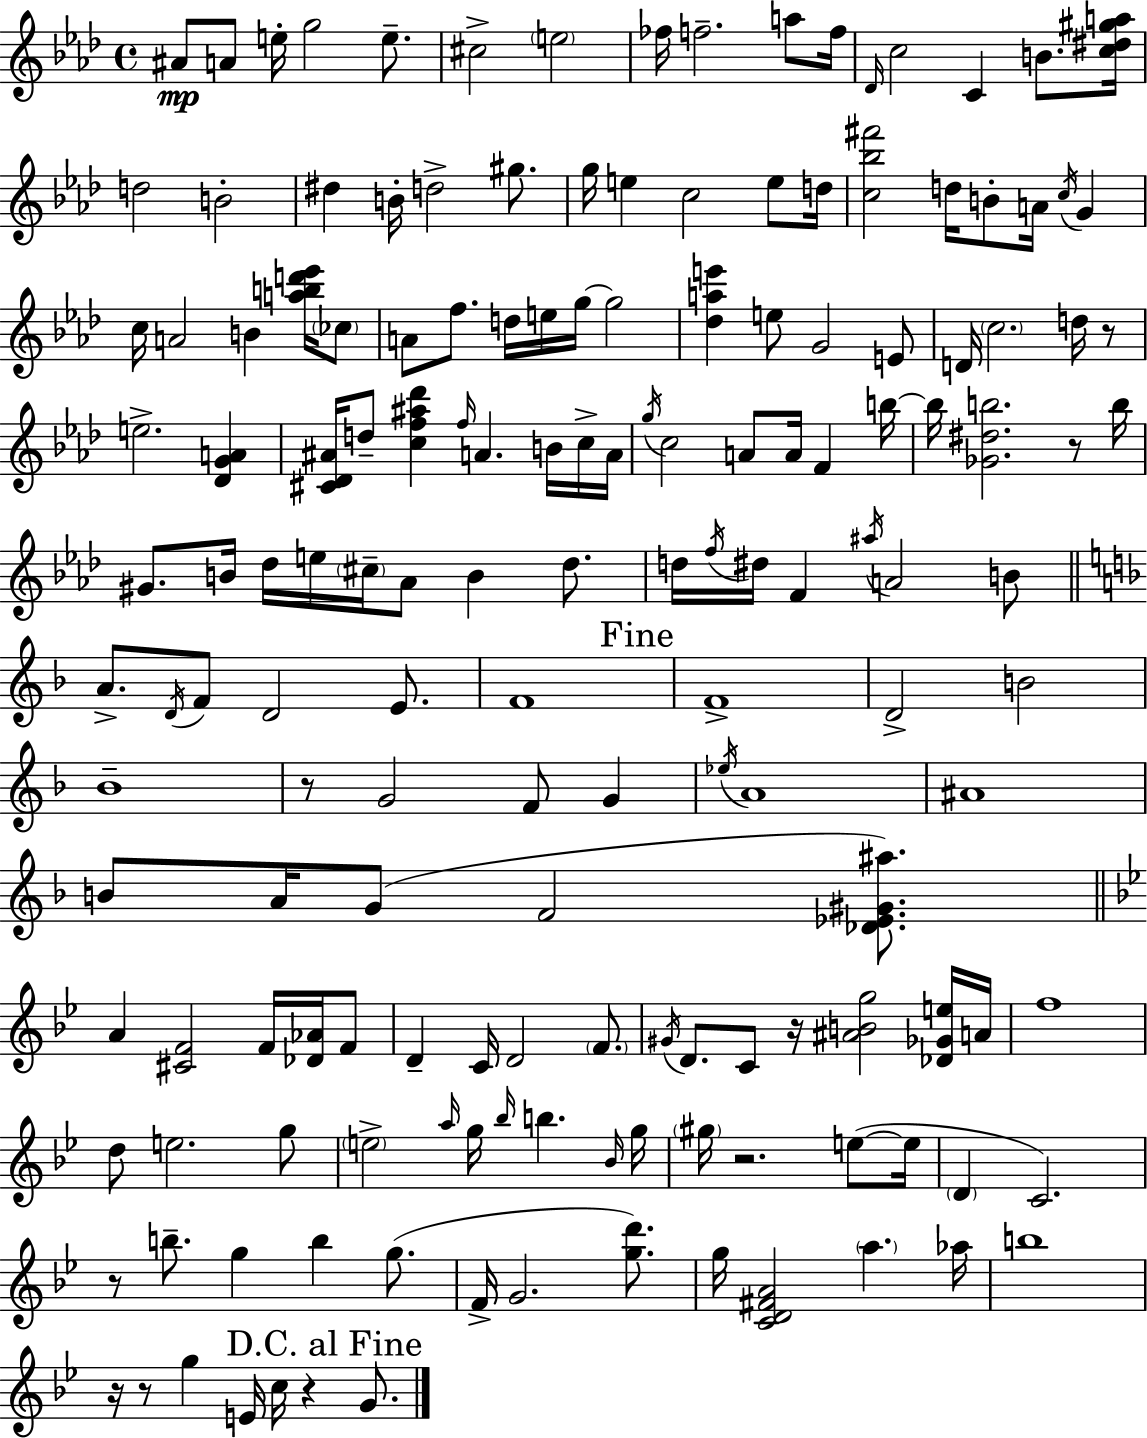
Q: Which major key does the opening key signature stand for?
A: Ab major